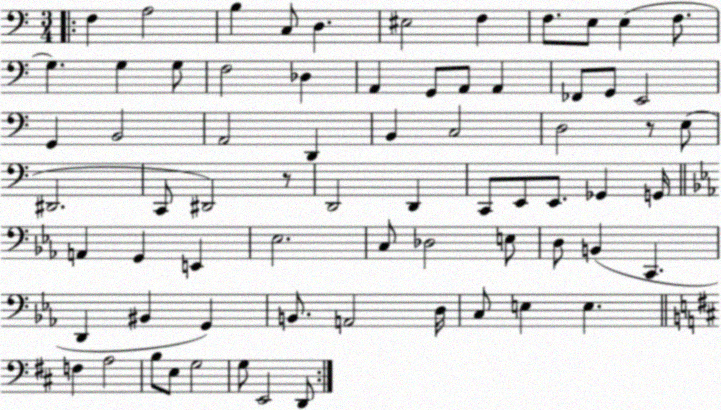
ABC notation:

X:1
T:
M:3/4
L:1/8
K:C clef=bass
|: F,2 A,4 | B,2 C, D,3 | ^E,4 F,2 | F,3/2 E, (E,2 F,3/2 |
G,3) G,2 G, | F,4 _D,2 | A,,2 G,, A,, A,,2 | _F,, G,, E,,4 |
G,,2 B,,4 | A,,4 D,,2 | B,,2 C,4 | D,4 z (E, |
^D,,6 | C,, ^D,,4) z | D,,4 D,,2 | C,, E,, E,,3/2 _G,,2 =G,,/2 ||
K:Eb clef=bass
=A,,2 G,,2 =E,,2 | E,6 | C, _D,4 =E, | D, (=B,,2 C,,3 |
D,,2 ^B,,2 G,,2) | =B,,3/2 =A,,4 D,/2 | C, =E,2 =E,3 ||
K:Bm clef=bass
=F,2 A,4 | B, E, G,4 | G, E,,4 D,, :|